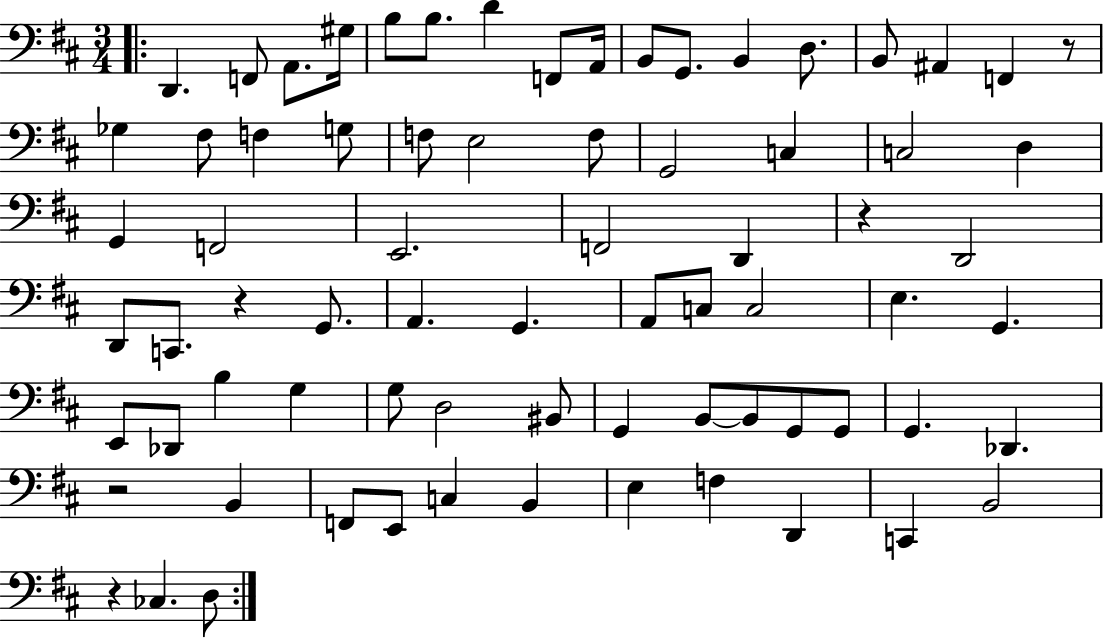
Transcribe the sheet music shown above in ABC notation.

X:1
T:
M:3/4
L:1/8
K:D clef=bass
|: D,,3 =F,, A,,3/2 ^G,/2 | B, B,3/2 D2 =F,, A,,/2 | B,, G,,3/2 B,,2 D,3/2 | B,, ^A,,2 =F,,2 z |
_G,2 F, =F,2 =G, | =F, E,4 =F, | G,,4 =C,2 | =C,4 D,2 |
G,,2 =F,,4 | E,,6 | =F,,4 D,,2 | z2 D,,4 |
D,, =C,,3/2 z2 G,,3/2 | A,,3 G,,3 | A,, =C, =C,4 | E,3 G,,3 |
E,, _D,, B,2 G,2 | G, D,4 ^B,, | G,,2 B,,- B,, G,, G,, | G,,3 _D,,3 |
z4 B,,2 | =F,, E,, =C,2 B,,2 | E,2 =F,2 D,,2 | =C,,2 B,,4 |
z2 _C,3 D, :|